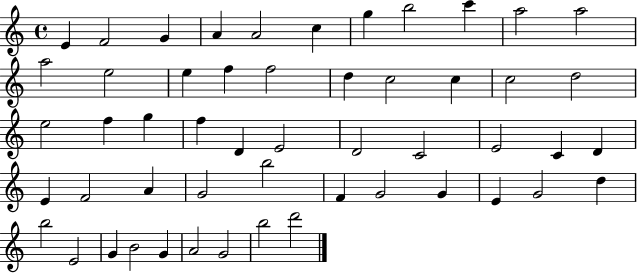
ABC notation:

X:1
T:
M:C
L:1/8
K:C
E2 F4 G2 | A2 A4 c2 | g2 b4 c'2 | a4 a4 |
a4 e4 | e2 f2 f4 | d2 c4 c2 | c4 d4 |
e4 f2 g2 | f2 D2 E4 | D4 C4 | E4 C2 D2 |
E2 F4 A2 | G4 b4 | F2 G4 G2 | E2 G4 d2 |
b4 E4 | G2 B4 G2 | A4 G4 | b4 d'4 |]